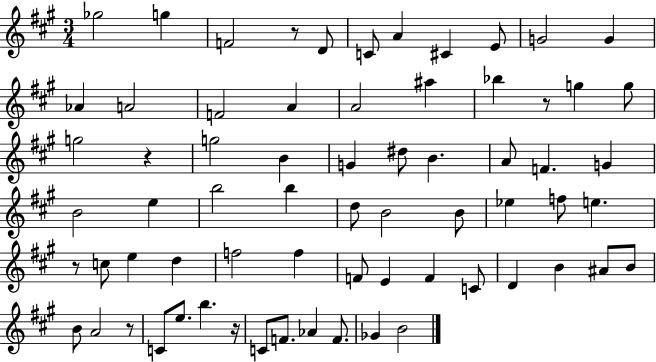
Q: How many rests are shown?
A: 6